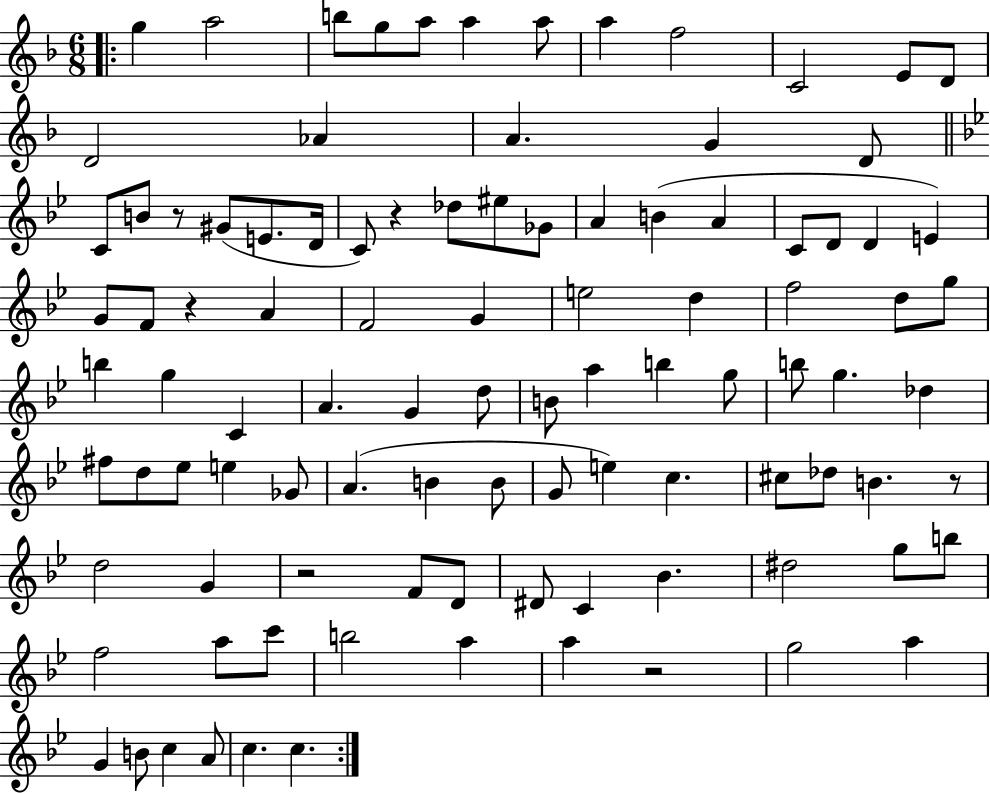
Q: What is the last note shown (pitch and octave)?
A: C5